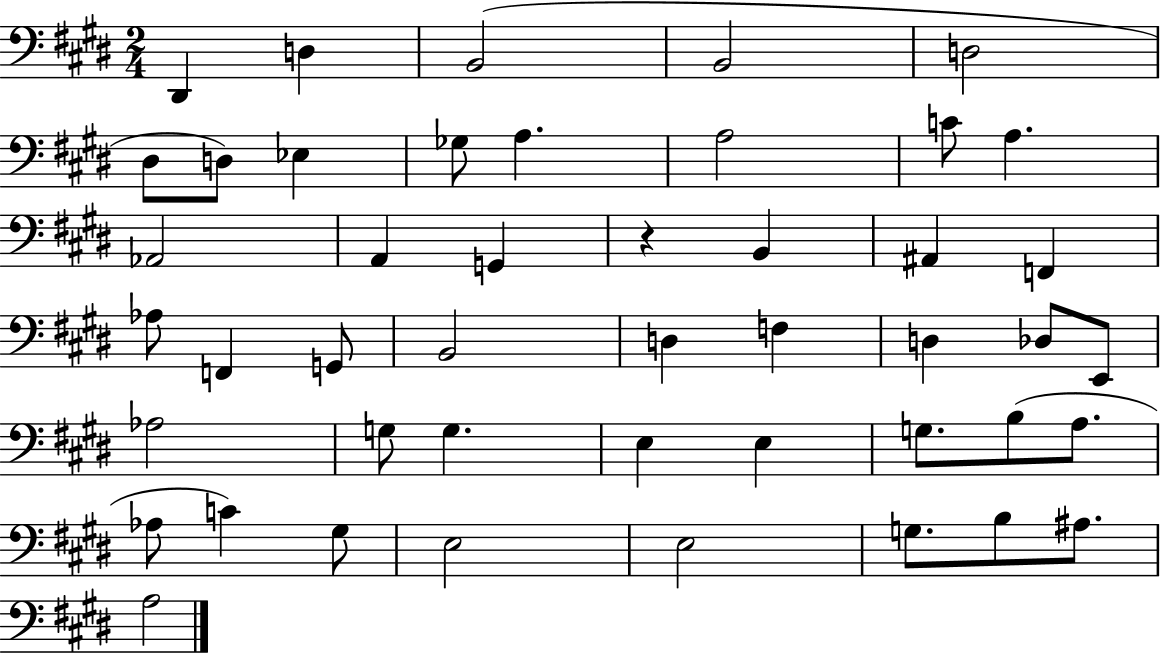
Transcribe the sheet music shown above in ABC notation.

X:1
T:
M:2/4
L:1/8
K:E clef=bass
D,,2 =D,2 | (B,,4 | B,,4 | =D,4 |
D, =D,) _E,2 | _G, A,3 | A,4 | =C A,3 |
_A,,4 | A,,2 =G,,2 | z2 B,,2 | ^A,,2 =F,,2 |
_A, =F,,2 =G,, | B,,4 | =D,2 =F,2 | =D,2 _D, E,, |
_A,4 | =G, =G,3 | E,2 E,2 | =G,3/2 (B, A,3/2 |
_A, =C2) G, | E,4 | E,4 | =G,3/2 B, ^A,3/2 |
A,4 |]